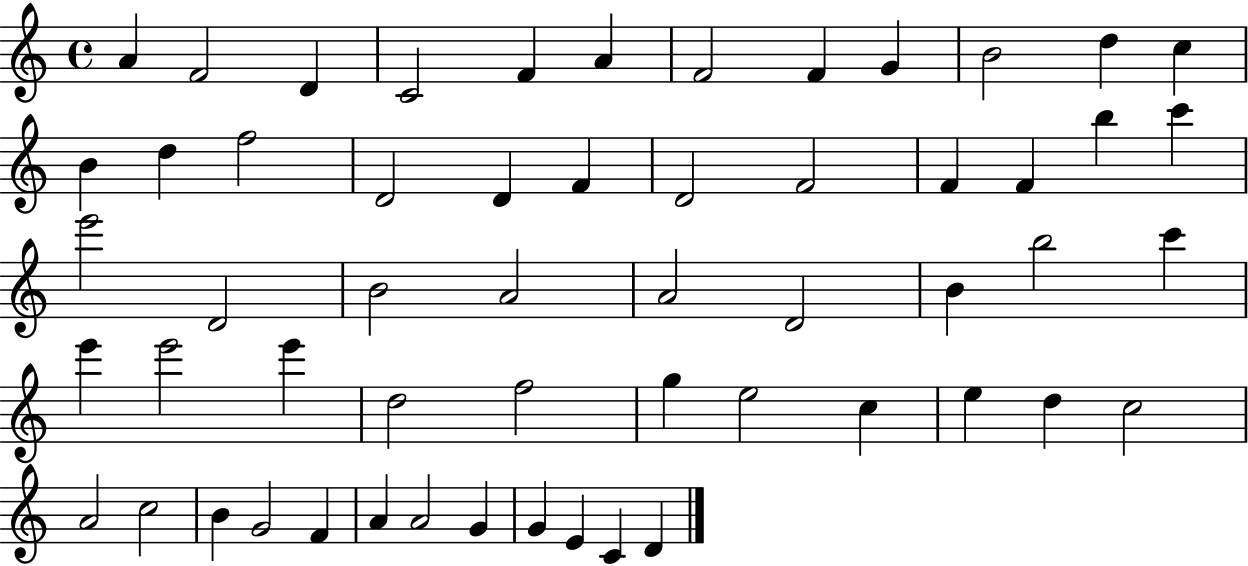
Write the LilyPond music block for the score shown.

{
  \clef treble
  \time 4/4
  \defaultTimeSignature
  \key c \major
  a'4 f'2 d'4 | c'2 f'4 a'4 | f'2 f'4 g'4 | b'2 d''4 c''4 | \break b'4 d''4 f''2 | d'2 d'4 f'4 | d'2 f'2 | f'4 f'4 b''4 c'''4 | \break e'''2 d'2 | b'2 a'2 | a'2 d'2 | b'4 b''2 c'''4 | \break e'''4 e'''2 e'''4 | d''2 f''2 | g''4 e''2 c''4 | e''4 d''4 c''2 | \break a'2 c''2 | b'4 g'2 f'4 | a'4 a'2 g'4 | g'4 e'4 c'4 d'4 | \break \bar "|."
}